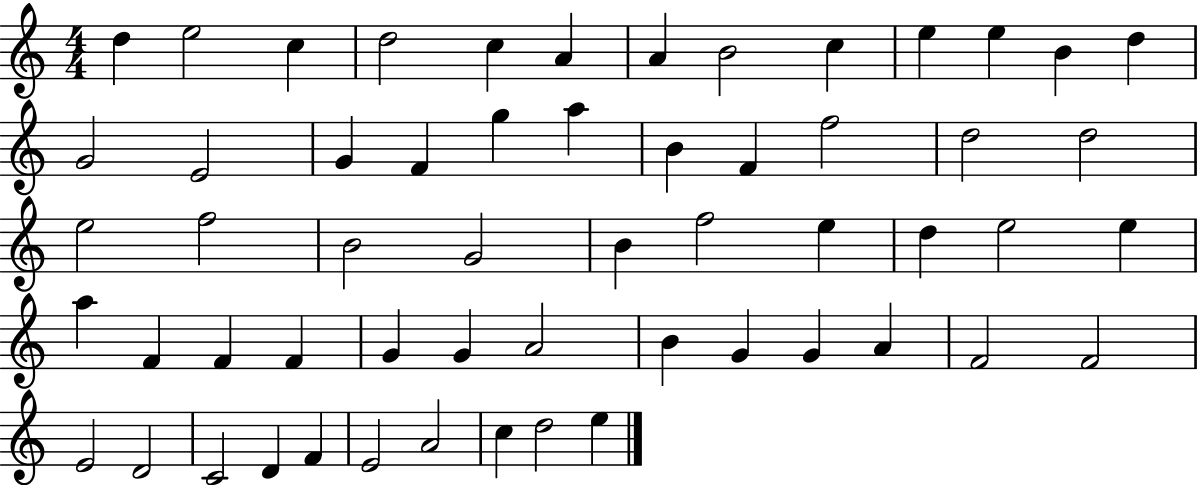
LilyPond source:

{
  \clef treble
  \numericTimeSignature
  \time 4/4
  \key c \major
  d''4 e''2 c''4 | d''2 c''4 a'4 | a'4 b'2 c''4 | e''4 e''4 b'4 d''4 | \break g'2 e'2 | g'4 f'4 g''4 a''4 | b'4 f'4 f''2 | d''2 d''2 | \break e''2 f''2 | b'2 g'2 | b'4 f''2 e''4 | d''4 e''2 e''4 | \break a''4 f'4 f'4 f'4 | g'4 g'4 a'2 | b'4 g'4 g'4 a'4 | f'2 f'2 | \break e'2 d'2 | c'2 d'4 f'4 | e'2 a'2 | c''4 d''2 e''4 | \break \bar "|."
}